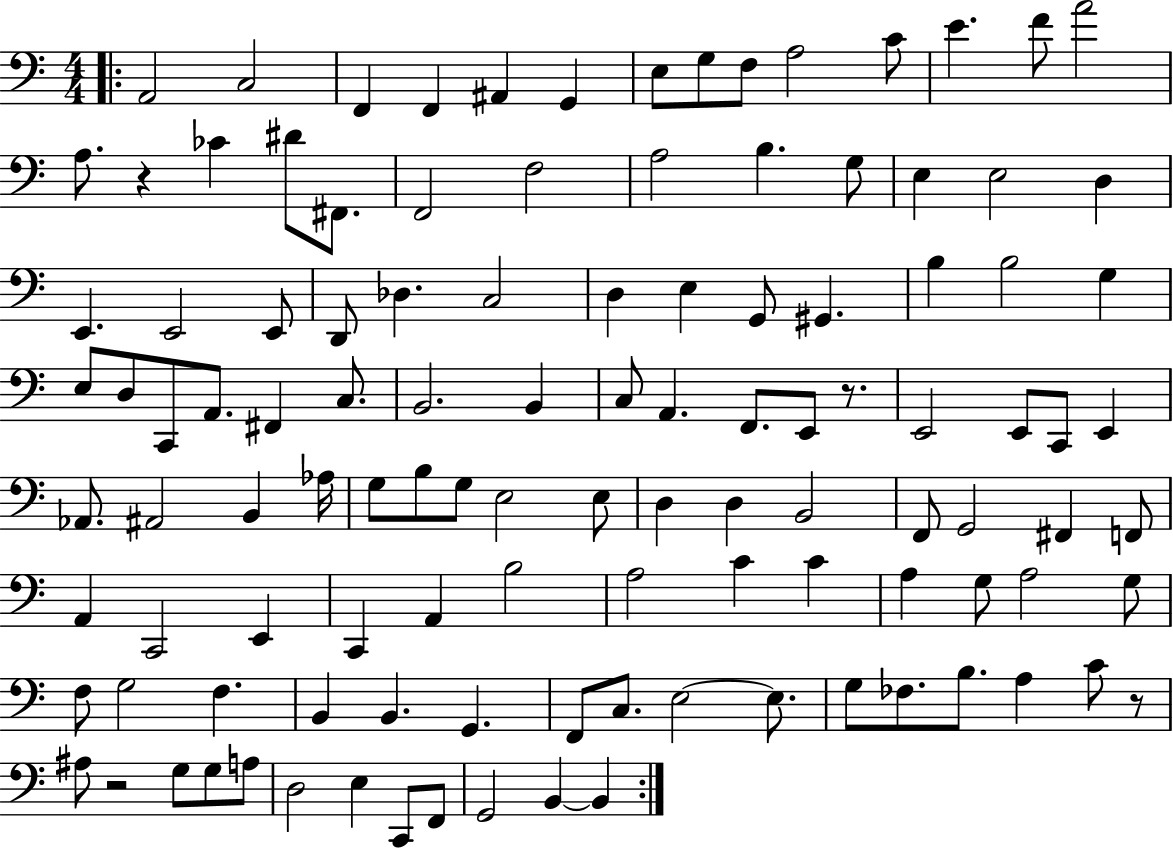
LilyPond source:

{
  \clef bass
  \numericTimeSignature
  \time 4/4
  \key c \major
  \repeat volta 2 { \bar ".|:" a,2 c2 | f,4 f,4 ais,4 g,4 | e8 g8 f8 a2 c'8 | e'4. f'8 a'2 | \break a8. r4 ces'4 dis'8 fis,8. | f,2 f2 | a2 b4. g8 | e4 e2 d4 | \break e,4. e,2 e,8 | d,8 des4. c2 | d4 e4 g,8 gis,4. | b4 b2 g4 | \break e8 d8 c,8 a,8. fis,4 c8. | b,2. b,4 | c8 a,4. f,8. e,8 r8. | e,2 e,8 c,8 e,4 | \break aes,8. ais,2 b,4 aes16 | g8 b8 g8 e2 e8 | d4 d4 b,2 | f,8 g,2 fis,4 f,8 | \break a,4 c,2 e,4 | c,4 a,4 b2 | a2 c'4 c'4 | a4 g8 a2 g8 | \break f8 g2 f4. | b,4 b,4. g,4. | f,8 c8. e2~ e8. | g8 fes8. b8. a4 c'8 r8 | \break ais8 r2 g8 g8 a8 | d2 e4 c,8 f,8 | g,2 b,4~ b,4 | }
}